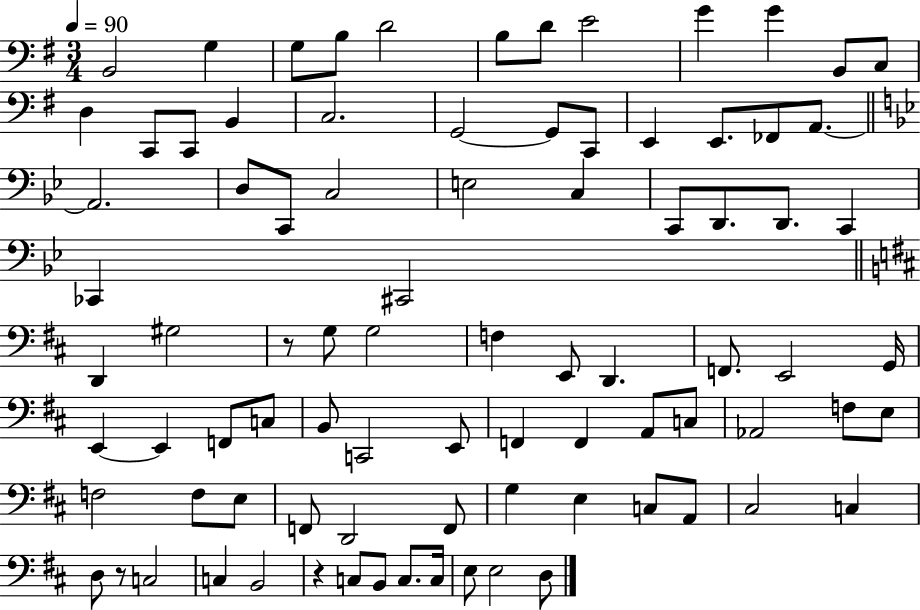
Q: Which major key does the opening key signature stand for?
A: G major